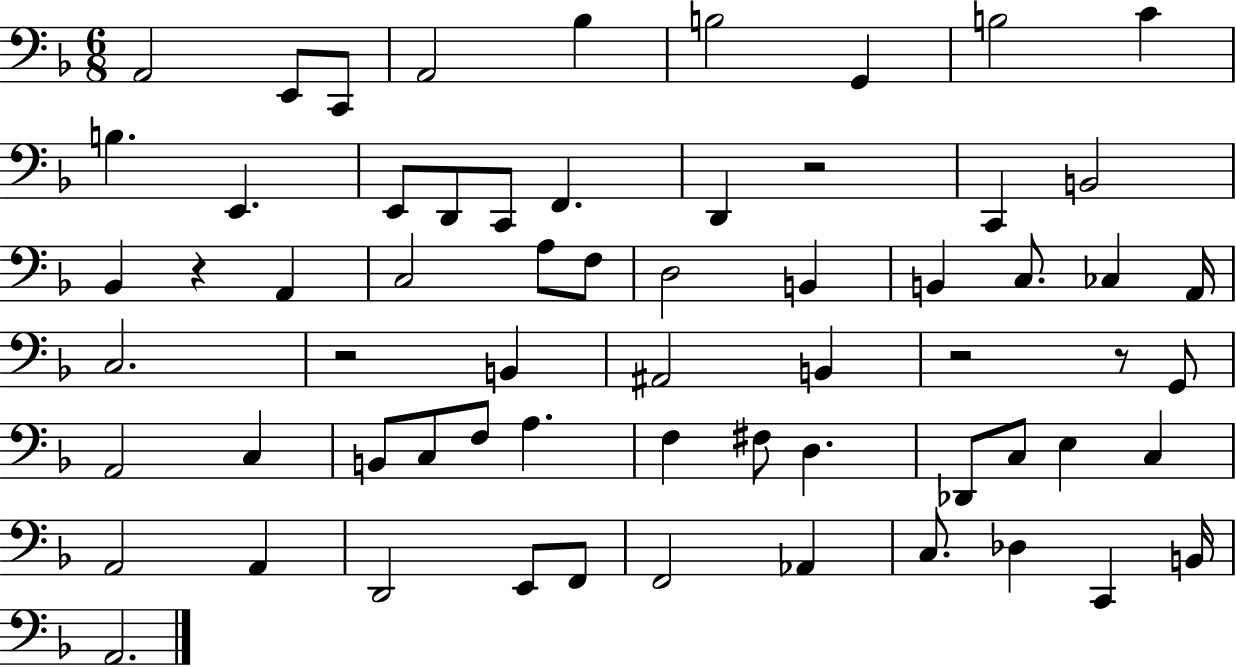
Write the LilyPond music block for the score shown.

{
  \clef bass
  \numericTimeSignature
  \time 6/8
  \key f \major
  a,2 e,8 c,8 | a,2 bes4 | b2 g,4 | b2 c'4 | \break b4. e,4. | e,8 d,8 c,8 f,4. | d,4 r2 | c,4 b,2 | \break bes,4 r4 a,4 | c2 a8 f8 | d2 b,4 | b,4 c8. ces4 a,16 | \break c2. | r2 b,4 | ais,2 b,4 | r2 r8 g,8 | \break a,2 c4 | b,8 c8 f8 a4. | f4 fis8 d4. | des,8 c8 e4 c4 | \break a,2 a,4 | d,2 e,8 f,8 | f,2 aes,4 | c8. des4 c,4 b,16 | \break a,2. | \bar "|."
}